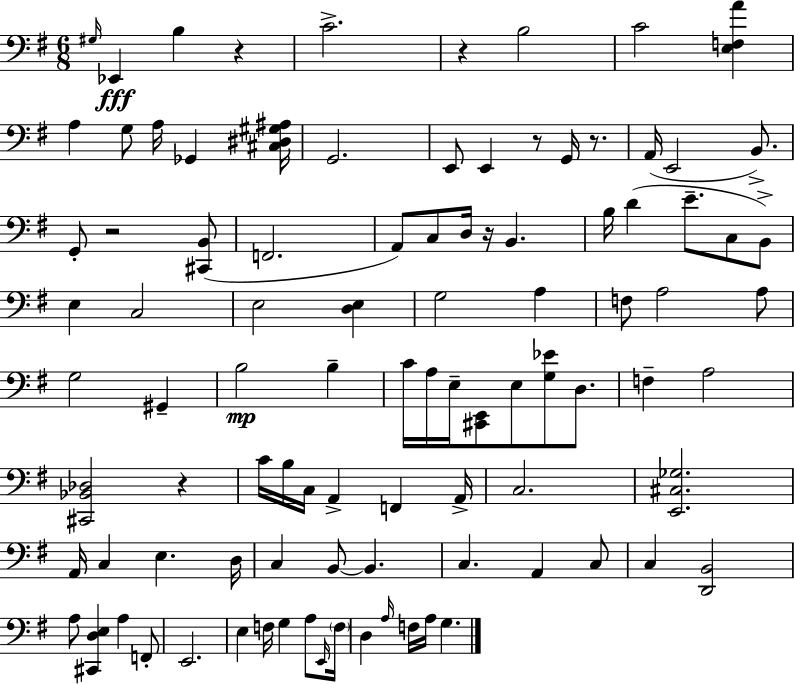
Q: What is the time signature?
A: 6/8